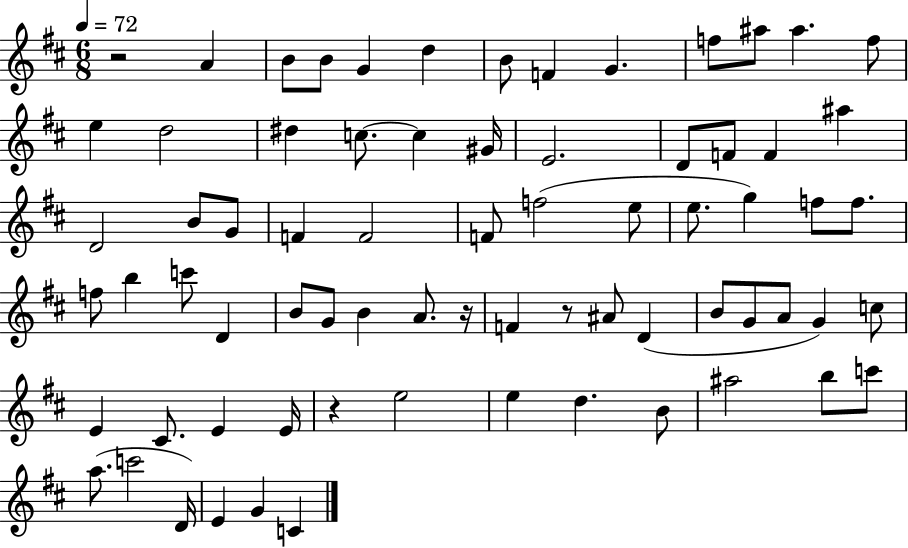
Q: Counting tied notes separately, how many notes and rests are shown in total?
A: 72